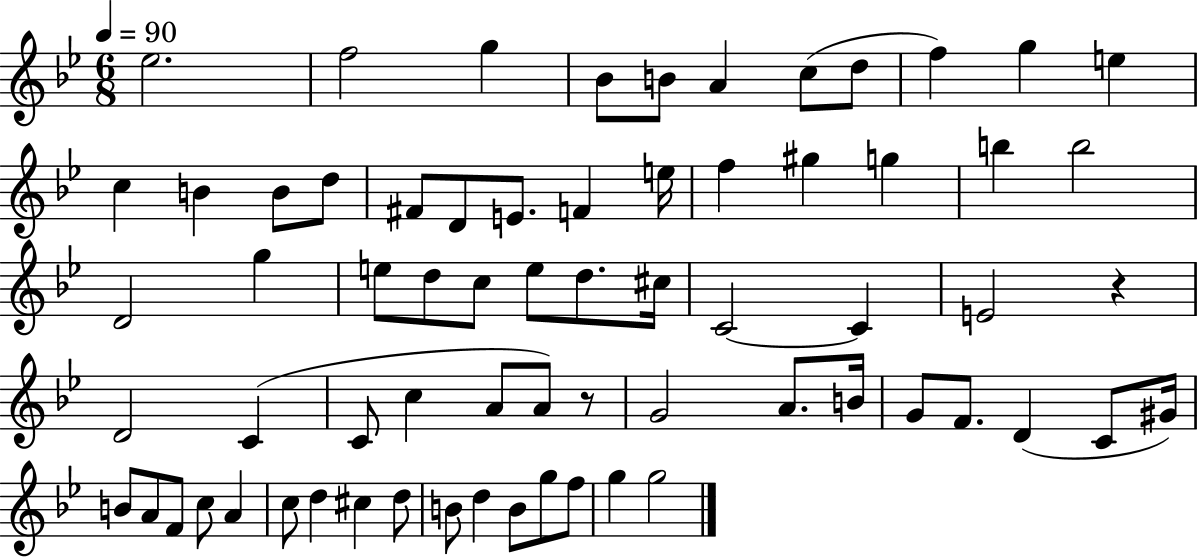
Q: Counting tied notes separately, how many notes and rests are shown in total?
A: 68